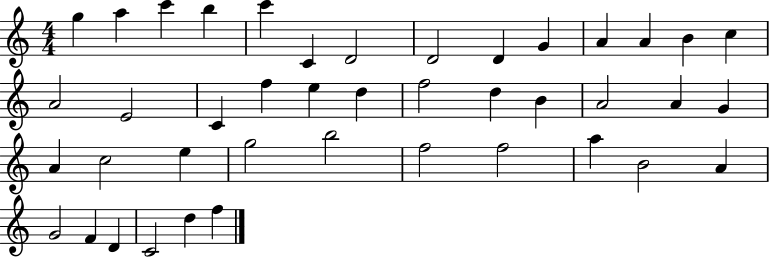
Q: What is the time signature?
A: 4/4